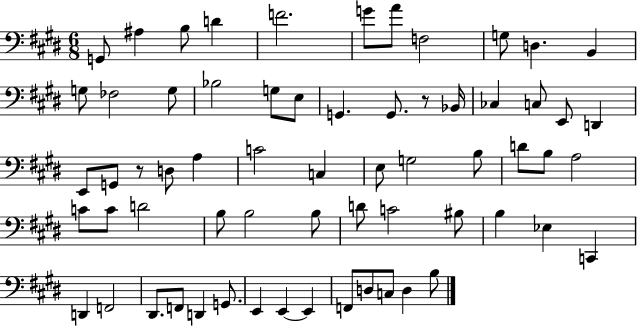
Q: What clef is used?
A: bass